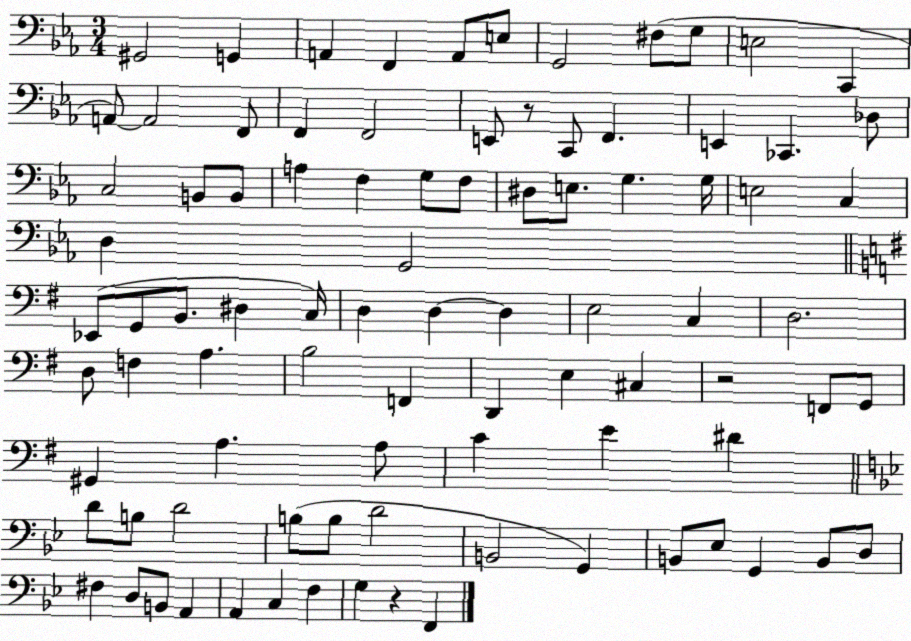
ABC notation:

X:1
T:
M:3/4
L:1/8
K:Eb clef=bass
^G,,4 =G,,2 | =A,,2 F,,2 =A,, =E, | G,,4 (^F, G, | =E,4 C,,2 |
=A,,-) =A,,4 F,, | F,,2 F,,4 | =E,, z C,, F,,3 | =E,,2 _C,,3 _D, |
C,4 =B,, =B,, | =A,2 F,2 G, F, | ^D, =E,3/2 G,3 G,/2 | =E,4 C,2 |
D,2 G,,4 ||
K:G clef=bass
(_E,, G,, B,,3/2 ^D,2 C,/2) | D,2 D,2- D,2 | E,4 C,2 | D,6 |
D, =F,2 A,3 | B,4 =F,,2 | D,,2 E,2 ^C,2 | z4 =F,, G,, |
^G,,2 A,3 A, | C2 E2 ^D2 ||
K:Gm clef=bass
D =B, D4 | (=B, =B, D4 | =B,,4 G,,2) | =B,, E, G,,2 =B,, D, |
^F,2 D, =B,, A,,2 | A,,2 C,2 F,2 | G,2 z2 F,,2 |]